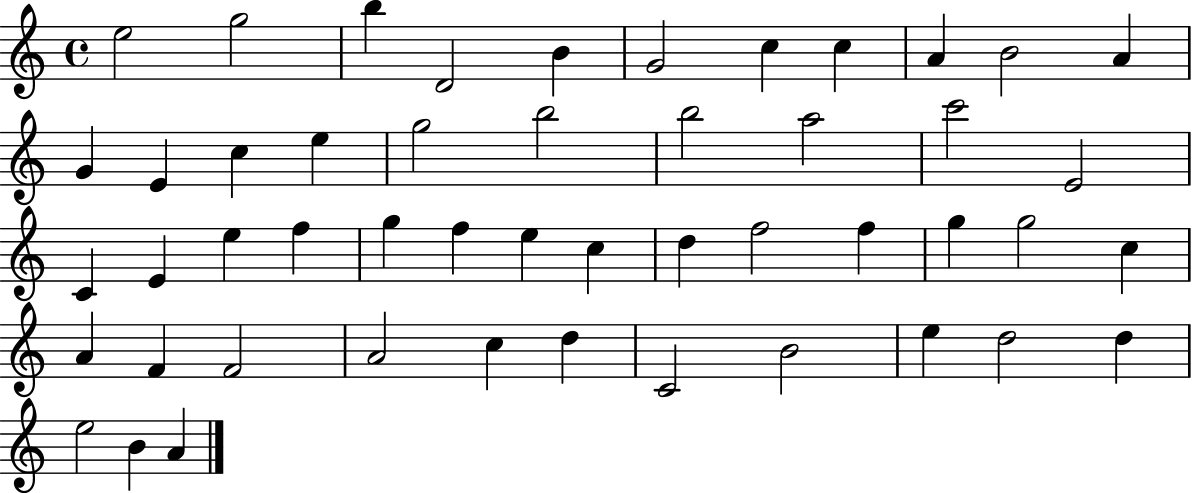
X:1
T:
M:C
L:1/8
K:C
e4 g4 | b2 D4 B2 | G4 c2 c2 | A2 B4 A2 |
G2 E2 c2 e2 | g4 b4 | b4 a4 | c'4 E4 |
C2 E2 e2 f2 | g2 f2 e2 c2 | d2 f4 f2 | g2 g4 c2 |
A2 F2 F4 | A4 c2 d2 | C4 B4 | e2 d4 d2 |
e4 B2 A2 |]